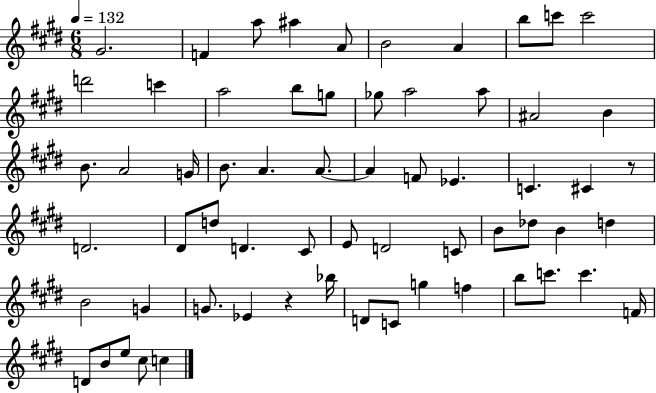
{
  \clef treble
  \numericTimeSignature
  \time 6/8
  \key e \major
  \tempo 4 = 132
  gis'2. | f'4 a''8 ais''4 a'8 | b'2 a'4 | b''8 c'''8 c'''2 | \break d'''2 c'''4 | a''2 b''8 g''8 | ges''8 a''2 a''8 | ais'2 b'4 | \break b'8. a'2 g'16 | b'8. a'4. a'8.~ | a'4 f'8 ees'4. | c'4. cis'4 r8 | \break d'2. | dis'8 d''8 d'4. cis'8 | e'8 d'2 c'8 | b'8 des''8 b'4 d''4 | \break b'2 g'4 | g'8. ees'4 r4 bes''16 | d'8 c'8 g''4 f''4 | b''8 c'''8. c'''4. f'16 | \break d'8 b'8 e''8 cis''8 c''4 | \bar "|."
}